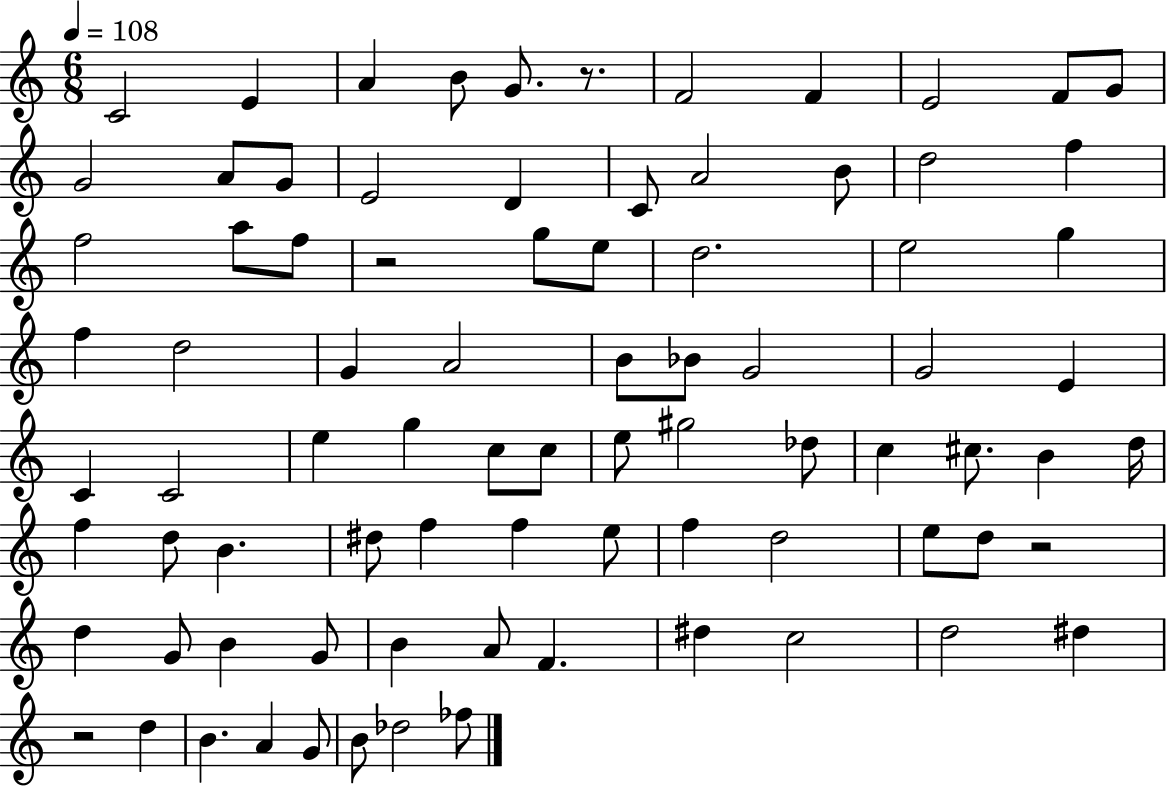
C4/h E4/q A4/q B4/e G4/e. R/e. F4/h F4/q E4/h F4/e G4/e G4/h A4/e G4/e E4/h D4/q C4/e A4/h B4/e D5/h F5/q F5/h A5/e F5/e R/h G5/e E5/e D5/h. E5/h G5/q F5/q D5/h G4/q A4/h B4/e Bb4/e G4/h G4/h E4/q C4/q C4/h E5/q G5/q C5/e C5/e E5/e G#5/h Db5/e C5/q C#5/e. B4/q D5/s F5/q D5/e B4/q. D#5/e F5/q F5/q E5/e F5/q D5/h E5/e D5/e R/h D5/q G4/e B4/q G4/e B4/q A4/e F4/q. D#5/q C5/h D5/h D#5/q R/h D5/q B4/q. A4/q G4/e B4/e Db5/h Fb5/e